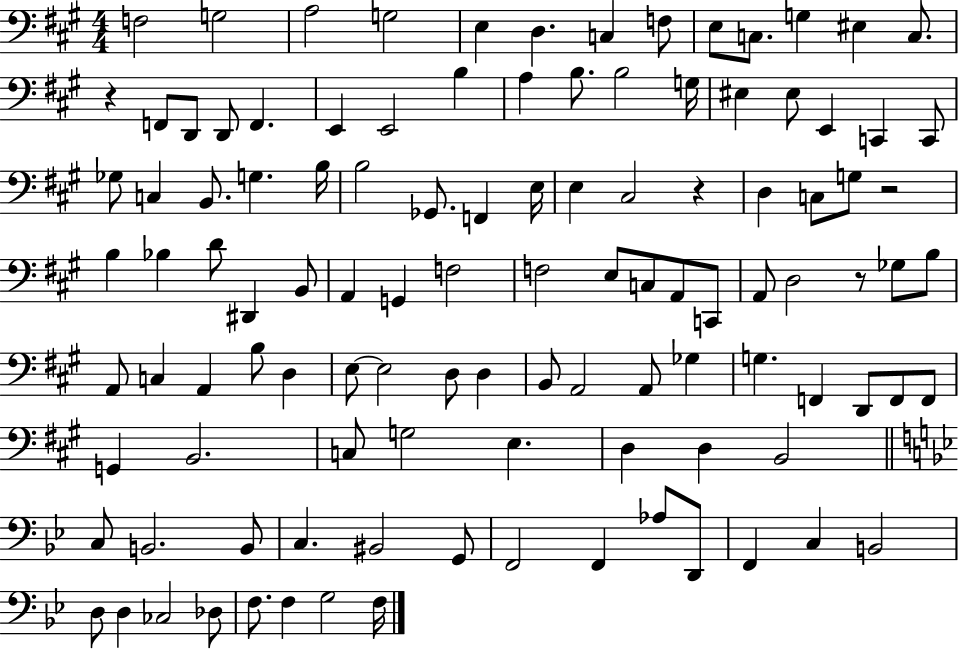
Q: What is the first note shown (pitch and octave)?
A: F3